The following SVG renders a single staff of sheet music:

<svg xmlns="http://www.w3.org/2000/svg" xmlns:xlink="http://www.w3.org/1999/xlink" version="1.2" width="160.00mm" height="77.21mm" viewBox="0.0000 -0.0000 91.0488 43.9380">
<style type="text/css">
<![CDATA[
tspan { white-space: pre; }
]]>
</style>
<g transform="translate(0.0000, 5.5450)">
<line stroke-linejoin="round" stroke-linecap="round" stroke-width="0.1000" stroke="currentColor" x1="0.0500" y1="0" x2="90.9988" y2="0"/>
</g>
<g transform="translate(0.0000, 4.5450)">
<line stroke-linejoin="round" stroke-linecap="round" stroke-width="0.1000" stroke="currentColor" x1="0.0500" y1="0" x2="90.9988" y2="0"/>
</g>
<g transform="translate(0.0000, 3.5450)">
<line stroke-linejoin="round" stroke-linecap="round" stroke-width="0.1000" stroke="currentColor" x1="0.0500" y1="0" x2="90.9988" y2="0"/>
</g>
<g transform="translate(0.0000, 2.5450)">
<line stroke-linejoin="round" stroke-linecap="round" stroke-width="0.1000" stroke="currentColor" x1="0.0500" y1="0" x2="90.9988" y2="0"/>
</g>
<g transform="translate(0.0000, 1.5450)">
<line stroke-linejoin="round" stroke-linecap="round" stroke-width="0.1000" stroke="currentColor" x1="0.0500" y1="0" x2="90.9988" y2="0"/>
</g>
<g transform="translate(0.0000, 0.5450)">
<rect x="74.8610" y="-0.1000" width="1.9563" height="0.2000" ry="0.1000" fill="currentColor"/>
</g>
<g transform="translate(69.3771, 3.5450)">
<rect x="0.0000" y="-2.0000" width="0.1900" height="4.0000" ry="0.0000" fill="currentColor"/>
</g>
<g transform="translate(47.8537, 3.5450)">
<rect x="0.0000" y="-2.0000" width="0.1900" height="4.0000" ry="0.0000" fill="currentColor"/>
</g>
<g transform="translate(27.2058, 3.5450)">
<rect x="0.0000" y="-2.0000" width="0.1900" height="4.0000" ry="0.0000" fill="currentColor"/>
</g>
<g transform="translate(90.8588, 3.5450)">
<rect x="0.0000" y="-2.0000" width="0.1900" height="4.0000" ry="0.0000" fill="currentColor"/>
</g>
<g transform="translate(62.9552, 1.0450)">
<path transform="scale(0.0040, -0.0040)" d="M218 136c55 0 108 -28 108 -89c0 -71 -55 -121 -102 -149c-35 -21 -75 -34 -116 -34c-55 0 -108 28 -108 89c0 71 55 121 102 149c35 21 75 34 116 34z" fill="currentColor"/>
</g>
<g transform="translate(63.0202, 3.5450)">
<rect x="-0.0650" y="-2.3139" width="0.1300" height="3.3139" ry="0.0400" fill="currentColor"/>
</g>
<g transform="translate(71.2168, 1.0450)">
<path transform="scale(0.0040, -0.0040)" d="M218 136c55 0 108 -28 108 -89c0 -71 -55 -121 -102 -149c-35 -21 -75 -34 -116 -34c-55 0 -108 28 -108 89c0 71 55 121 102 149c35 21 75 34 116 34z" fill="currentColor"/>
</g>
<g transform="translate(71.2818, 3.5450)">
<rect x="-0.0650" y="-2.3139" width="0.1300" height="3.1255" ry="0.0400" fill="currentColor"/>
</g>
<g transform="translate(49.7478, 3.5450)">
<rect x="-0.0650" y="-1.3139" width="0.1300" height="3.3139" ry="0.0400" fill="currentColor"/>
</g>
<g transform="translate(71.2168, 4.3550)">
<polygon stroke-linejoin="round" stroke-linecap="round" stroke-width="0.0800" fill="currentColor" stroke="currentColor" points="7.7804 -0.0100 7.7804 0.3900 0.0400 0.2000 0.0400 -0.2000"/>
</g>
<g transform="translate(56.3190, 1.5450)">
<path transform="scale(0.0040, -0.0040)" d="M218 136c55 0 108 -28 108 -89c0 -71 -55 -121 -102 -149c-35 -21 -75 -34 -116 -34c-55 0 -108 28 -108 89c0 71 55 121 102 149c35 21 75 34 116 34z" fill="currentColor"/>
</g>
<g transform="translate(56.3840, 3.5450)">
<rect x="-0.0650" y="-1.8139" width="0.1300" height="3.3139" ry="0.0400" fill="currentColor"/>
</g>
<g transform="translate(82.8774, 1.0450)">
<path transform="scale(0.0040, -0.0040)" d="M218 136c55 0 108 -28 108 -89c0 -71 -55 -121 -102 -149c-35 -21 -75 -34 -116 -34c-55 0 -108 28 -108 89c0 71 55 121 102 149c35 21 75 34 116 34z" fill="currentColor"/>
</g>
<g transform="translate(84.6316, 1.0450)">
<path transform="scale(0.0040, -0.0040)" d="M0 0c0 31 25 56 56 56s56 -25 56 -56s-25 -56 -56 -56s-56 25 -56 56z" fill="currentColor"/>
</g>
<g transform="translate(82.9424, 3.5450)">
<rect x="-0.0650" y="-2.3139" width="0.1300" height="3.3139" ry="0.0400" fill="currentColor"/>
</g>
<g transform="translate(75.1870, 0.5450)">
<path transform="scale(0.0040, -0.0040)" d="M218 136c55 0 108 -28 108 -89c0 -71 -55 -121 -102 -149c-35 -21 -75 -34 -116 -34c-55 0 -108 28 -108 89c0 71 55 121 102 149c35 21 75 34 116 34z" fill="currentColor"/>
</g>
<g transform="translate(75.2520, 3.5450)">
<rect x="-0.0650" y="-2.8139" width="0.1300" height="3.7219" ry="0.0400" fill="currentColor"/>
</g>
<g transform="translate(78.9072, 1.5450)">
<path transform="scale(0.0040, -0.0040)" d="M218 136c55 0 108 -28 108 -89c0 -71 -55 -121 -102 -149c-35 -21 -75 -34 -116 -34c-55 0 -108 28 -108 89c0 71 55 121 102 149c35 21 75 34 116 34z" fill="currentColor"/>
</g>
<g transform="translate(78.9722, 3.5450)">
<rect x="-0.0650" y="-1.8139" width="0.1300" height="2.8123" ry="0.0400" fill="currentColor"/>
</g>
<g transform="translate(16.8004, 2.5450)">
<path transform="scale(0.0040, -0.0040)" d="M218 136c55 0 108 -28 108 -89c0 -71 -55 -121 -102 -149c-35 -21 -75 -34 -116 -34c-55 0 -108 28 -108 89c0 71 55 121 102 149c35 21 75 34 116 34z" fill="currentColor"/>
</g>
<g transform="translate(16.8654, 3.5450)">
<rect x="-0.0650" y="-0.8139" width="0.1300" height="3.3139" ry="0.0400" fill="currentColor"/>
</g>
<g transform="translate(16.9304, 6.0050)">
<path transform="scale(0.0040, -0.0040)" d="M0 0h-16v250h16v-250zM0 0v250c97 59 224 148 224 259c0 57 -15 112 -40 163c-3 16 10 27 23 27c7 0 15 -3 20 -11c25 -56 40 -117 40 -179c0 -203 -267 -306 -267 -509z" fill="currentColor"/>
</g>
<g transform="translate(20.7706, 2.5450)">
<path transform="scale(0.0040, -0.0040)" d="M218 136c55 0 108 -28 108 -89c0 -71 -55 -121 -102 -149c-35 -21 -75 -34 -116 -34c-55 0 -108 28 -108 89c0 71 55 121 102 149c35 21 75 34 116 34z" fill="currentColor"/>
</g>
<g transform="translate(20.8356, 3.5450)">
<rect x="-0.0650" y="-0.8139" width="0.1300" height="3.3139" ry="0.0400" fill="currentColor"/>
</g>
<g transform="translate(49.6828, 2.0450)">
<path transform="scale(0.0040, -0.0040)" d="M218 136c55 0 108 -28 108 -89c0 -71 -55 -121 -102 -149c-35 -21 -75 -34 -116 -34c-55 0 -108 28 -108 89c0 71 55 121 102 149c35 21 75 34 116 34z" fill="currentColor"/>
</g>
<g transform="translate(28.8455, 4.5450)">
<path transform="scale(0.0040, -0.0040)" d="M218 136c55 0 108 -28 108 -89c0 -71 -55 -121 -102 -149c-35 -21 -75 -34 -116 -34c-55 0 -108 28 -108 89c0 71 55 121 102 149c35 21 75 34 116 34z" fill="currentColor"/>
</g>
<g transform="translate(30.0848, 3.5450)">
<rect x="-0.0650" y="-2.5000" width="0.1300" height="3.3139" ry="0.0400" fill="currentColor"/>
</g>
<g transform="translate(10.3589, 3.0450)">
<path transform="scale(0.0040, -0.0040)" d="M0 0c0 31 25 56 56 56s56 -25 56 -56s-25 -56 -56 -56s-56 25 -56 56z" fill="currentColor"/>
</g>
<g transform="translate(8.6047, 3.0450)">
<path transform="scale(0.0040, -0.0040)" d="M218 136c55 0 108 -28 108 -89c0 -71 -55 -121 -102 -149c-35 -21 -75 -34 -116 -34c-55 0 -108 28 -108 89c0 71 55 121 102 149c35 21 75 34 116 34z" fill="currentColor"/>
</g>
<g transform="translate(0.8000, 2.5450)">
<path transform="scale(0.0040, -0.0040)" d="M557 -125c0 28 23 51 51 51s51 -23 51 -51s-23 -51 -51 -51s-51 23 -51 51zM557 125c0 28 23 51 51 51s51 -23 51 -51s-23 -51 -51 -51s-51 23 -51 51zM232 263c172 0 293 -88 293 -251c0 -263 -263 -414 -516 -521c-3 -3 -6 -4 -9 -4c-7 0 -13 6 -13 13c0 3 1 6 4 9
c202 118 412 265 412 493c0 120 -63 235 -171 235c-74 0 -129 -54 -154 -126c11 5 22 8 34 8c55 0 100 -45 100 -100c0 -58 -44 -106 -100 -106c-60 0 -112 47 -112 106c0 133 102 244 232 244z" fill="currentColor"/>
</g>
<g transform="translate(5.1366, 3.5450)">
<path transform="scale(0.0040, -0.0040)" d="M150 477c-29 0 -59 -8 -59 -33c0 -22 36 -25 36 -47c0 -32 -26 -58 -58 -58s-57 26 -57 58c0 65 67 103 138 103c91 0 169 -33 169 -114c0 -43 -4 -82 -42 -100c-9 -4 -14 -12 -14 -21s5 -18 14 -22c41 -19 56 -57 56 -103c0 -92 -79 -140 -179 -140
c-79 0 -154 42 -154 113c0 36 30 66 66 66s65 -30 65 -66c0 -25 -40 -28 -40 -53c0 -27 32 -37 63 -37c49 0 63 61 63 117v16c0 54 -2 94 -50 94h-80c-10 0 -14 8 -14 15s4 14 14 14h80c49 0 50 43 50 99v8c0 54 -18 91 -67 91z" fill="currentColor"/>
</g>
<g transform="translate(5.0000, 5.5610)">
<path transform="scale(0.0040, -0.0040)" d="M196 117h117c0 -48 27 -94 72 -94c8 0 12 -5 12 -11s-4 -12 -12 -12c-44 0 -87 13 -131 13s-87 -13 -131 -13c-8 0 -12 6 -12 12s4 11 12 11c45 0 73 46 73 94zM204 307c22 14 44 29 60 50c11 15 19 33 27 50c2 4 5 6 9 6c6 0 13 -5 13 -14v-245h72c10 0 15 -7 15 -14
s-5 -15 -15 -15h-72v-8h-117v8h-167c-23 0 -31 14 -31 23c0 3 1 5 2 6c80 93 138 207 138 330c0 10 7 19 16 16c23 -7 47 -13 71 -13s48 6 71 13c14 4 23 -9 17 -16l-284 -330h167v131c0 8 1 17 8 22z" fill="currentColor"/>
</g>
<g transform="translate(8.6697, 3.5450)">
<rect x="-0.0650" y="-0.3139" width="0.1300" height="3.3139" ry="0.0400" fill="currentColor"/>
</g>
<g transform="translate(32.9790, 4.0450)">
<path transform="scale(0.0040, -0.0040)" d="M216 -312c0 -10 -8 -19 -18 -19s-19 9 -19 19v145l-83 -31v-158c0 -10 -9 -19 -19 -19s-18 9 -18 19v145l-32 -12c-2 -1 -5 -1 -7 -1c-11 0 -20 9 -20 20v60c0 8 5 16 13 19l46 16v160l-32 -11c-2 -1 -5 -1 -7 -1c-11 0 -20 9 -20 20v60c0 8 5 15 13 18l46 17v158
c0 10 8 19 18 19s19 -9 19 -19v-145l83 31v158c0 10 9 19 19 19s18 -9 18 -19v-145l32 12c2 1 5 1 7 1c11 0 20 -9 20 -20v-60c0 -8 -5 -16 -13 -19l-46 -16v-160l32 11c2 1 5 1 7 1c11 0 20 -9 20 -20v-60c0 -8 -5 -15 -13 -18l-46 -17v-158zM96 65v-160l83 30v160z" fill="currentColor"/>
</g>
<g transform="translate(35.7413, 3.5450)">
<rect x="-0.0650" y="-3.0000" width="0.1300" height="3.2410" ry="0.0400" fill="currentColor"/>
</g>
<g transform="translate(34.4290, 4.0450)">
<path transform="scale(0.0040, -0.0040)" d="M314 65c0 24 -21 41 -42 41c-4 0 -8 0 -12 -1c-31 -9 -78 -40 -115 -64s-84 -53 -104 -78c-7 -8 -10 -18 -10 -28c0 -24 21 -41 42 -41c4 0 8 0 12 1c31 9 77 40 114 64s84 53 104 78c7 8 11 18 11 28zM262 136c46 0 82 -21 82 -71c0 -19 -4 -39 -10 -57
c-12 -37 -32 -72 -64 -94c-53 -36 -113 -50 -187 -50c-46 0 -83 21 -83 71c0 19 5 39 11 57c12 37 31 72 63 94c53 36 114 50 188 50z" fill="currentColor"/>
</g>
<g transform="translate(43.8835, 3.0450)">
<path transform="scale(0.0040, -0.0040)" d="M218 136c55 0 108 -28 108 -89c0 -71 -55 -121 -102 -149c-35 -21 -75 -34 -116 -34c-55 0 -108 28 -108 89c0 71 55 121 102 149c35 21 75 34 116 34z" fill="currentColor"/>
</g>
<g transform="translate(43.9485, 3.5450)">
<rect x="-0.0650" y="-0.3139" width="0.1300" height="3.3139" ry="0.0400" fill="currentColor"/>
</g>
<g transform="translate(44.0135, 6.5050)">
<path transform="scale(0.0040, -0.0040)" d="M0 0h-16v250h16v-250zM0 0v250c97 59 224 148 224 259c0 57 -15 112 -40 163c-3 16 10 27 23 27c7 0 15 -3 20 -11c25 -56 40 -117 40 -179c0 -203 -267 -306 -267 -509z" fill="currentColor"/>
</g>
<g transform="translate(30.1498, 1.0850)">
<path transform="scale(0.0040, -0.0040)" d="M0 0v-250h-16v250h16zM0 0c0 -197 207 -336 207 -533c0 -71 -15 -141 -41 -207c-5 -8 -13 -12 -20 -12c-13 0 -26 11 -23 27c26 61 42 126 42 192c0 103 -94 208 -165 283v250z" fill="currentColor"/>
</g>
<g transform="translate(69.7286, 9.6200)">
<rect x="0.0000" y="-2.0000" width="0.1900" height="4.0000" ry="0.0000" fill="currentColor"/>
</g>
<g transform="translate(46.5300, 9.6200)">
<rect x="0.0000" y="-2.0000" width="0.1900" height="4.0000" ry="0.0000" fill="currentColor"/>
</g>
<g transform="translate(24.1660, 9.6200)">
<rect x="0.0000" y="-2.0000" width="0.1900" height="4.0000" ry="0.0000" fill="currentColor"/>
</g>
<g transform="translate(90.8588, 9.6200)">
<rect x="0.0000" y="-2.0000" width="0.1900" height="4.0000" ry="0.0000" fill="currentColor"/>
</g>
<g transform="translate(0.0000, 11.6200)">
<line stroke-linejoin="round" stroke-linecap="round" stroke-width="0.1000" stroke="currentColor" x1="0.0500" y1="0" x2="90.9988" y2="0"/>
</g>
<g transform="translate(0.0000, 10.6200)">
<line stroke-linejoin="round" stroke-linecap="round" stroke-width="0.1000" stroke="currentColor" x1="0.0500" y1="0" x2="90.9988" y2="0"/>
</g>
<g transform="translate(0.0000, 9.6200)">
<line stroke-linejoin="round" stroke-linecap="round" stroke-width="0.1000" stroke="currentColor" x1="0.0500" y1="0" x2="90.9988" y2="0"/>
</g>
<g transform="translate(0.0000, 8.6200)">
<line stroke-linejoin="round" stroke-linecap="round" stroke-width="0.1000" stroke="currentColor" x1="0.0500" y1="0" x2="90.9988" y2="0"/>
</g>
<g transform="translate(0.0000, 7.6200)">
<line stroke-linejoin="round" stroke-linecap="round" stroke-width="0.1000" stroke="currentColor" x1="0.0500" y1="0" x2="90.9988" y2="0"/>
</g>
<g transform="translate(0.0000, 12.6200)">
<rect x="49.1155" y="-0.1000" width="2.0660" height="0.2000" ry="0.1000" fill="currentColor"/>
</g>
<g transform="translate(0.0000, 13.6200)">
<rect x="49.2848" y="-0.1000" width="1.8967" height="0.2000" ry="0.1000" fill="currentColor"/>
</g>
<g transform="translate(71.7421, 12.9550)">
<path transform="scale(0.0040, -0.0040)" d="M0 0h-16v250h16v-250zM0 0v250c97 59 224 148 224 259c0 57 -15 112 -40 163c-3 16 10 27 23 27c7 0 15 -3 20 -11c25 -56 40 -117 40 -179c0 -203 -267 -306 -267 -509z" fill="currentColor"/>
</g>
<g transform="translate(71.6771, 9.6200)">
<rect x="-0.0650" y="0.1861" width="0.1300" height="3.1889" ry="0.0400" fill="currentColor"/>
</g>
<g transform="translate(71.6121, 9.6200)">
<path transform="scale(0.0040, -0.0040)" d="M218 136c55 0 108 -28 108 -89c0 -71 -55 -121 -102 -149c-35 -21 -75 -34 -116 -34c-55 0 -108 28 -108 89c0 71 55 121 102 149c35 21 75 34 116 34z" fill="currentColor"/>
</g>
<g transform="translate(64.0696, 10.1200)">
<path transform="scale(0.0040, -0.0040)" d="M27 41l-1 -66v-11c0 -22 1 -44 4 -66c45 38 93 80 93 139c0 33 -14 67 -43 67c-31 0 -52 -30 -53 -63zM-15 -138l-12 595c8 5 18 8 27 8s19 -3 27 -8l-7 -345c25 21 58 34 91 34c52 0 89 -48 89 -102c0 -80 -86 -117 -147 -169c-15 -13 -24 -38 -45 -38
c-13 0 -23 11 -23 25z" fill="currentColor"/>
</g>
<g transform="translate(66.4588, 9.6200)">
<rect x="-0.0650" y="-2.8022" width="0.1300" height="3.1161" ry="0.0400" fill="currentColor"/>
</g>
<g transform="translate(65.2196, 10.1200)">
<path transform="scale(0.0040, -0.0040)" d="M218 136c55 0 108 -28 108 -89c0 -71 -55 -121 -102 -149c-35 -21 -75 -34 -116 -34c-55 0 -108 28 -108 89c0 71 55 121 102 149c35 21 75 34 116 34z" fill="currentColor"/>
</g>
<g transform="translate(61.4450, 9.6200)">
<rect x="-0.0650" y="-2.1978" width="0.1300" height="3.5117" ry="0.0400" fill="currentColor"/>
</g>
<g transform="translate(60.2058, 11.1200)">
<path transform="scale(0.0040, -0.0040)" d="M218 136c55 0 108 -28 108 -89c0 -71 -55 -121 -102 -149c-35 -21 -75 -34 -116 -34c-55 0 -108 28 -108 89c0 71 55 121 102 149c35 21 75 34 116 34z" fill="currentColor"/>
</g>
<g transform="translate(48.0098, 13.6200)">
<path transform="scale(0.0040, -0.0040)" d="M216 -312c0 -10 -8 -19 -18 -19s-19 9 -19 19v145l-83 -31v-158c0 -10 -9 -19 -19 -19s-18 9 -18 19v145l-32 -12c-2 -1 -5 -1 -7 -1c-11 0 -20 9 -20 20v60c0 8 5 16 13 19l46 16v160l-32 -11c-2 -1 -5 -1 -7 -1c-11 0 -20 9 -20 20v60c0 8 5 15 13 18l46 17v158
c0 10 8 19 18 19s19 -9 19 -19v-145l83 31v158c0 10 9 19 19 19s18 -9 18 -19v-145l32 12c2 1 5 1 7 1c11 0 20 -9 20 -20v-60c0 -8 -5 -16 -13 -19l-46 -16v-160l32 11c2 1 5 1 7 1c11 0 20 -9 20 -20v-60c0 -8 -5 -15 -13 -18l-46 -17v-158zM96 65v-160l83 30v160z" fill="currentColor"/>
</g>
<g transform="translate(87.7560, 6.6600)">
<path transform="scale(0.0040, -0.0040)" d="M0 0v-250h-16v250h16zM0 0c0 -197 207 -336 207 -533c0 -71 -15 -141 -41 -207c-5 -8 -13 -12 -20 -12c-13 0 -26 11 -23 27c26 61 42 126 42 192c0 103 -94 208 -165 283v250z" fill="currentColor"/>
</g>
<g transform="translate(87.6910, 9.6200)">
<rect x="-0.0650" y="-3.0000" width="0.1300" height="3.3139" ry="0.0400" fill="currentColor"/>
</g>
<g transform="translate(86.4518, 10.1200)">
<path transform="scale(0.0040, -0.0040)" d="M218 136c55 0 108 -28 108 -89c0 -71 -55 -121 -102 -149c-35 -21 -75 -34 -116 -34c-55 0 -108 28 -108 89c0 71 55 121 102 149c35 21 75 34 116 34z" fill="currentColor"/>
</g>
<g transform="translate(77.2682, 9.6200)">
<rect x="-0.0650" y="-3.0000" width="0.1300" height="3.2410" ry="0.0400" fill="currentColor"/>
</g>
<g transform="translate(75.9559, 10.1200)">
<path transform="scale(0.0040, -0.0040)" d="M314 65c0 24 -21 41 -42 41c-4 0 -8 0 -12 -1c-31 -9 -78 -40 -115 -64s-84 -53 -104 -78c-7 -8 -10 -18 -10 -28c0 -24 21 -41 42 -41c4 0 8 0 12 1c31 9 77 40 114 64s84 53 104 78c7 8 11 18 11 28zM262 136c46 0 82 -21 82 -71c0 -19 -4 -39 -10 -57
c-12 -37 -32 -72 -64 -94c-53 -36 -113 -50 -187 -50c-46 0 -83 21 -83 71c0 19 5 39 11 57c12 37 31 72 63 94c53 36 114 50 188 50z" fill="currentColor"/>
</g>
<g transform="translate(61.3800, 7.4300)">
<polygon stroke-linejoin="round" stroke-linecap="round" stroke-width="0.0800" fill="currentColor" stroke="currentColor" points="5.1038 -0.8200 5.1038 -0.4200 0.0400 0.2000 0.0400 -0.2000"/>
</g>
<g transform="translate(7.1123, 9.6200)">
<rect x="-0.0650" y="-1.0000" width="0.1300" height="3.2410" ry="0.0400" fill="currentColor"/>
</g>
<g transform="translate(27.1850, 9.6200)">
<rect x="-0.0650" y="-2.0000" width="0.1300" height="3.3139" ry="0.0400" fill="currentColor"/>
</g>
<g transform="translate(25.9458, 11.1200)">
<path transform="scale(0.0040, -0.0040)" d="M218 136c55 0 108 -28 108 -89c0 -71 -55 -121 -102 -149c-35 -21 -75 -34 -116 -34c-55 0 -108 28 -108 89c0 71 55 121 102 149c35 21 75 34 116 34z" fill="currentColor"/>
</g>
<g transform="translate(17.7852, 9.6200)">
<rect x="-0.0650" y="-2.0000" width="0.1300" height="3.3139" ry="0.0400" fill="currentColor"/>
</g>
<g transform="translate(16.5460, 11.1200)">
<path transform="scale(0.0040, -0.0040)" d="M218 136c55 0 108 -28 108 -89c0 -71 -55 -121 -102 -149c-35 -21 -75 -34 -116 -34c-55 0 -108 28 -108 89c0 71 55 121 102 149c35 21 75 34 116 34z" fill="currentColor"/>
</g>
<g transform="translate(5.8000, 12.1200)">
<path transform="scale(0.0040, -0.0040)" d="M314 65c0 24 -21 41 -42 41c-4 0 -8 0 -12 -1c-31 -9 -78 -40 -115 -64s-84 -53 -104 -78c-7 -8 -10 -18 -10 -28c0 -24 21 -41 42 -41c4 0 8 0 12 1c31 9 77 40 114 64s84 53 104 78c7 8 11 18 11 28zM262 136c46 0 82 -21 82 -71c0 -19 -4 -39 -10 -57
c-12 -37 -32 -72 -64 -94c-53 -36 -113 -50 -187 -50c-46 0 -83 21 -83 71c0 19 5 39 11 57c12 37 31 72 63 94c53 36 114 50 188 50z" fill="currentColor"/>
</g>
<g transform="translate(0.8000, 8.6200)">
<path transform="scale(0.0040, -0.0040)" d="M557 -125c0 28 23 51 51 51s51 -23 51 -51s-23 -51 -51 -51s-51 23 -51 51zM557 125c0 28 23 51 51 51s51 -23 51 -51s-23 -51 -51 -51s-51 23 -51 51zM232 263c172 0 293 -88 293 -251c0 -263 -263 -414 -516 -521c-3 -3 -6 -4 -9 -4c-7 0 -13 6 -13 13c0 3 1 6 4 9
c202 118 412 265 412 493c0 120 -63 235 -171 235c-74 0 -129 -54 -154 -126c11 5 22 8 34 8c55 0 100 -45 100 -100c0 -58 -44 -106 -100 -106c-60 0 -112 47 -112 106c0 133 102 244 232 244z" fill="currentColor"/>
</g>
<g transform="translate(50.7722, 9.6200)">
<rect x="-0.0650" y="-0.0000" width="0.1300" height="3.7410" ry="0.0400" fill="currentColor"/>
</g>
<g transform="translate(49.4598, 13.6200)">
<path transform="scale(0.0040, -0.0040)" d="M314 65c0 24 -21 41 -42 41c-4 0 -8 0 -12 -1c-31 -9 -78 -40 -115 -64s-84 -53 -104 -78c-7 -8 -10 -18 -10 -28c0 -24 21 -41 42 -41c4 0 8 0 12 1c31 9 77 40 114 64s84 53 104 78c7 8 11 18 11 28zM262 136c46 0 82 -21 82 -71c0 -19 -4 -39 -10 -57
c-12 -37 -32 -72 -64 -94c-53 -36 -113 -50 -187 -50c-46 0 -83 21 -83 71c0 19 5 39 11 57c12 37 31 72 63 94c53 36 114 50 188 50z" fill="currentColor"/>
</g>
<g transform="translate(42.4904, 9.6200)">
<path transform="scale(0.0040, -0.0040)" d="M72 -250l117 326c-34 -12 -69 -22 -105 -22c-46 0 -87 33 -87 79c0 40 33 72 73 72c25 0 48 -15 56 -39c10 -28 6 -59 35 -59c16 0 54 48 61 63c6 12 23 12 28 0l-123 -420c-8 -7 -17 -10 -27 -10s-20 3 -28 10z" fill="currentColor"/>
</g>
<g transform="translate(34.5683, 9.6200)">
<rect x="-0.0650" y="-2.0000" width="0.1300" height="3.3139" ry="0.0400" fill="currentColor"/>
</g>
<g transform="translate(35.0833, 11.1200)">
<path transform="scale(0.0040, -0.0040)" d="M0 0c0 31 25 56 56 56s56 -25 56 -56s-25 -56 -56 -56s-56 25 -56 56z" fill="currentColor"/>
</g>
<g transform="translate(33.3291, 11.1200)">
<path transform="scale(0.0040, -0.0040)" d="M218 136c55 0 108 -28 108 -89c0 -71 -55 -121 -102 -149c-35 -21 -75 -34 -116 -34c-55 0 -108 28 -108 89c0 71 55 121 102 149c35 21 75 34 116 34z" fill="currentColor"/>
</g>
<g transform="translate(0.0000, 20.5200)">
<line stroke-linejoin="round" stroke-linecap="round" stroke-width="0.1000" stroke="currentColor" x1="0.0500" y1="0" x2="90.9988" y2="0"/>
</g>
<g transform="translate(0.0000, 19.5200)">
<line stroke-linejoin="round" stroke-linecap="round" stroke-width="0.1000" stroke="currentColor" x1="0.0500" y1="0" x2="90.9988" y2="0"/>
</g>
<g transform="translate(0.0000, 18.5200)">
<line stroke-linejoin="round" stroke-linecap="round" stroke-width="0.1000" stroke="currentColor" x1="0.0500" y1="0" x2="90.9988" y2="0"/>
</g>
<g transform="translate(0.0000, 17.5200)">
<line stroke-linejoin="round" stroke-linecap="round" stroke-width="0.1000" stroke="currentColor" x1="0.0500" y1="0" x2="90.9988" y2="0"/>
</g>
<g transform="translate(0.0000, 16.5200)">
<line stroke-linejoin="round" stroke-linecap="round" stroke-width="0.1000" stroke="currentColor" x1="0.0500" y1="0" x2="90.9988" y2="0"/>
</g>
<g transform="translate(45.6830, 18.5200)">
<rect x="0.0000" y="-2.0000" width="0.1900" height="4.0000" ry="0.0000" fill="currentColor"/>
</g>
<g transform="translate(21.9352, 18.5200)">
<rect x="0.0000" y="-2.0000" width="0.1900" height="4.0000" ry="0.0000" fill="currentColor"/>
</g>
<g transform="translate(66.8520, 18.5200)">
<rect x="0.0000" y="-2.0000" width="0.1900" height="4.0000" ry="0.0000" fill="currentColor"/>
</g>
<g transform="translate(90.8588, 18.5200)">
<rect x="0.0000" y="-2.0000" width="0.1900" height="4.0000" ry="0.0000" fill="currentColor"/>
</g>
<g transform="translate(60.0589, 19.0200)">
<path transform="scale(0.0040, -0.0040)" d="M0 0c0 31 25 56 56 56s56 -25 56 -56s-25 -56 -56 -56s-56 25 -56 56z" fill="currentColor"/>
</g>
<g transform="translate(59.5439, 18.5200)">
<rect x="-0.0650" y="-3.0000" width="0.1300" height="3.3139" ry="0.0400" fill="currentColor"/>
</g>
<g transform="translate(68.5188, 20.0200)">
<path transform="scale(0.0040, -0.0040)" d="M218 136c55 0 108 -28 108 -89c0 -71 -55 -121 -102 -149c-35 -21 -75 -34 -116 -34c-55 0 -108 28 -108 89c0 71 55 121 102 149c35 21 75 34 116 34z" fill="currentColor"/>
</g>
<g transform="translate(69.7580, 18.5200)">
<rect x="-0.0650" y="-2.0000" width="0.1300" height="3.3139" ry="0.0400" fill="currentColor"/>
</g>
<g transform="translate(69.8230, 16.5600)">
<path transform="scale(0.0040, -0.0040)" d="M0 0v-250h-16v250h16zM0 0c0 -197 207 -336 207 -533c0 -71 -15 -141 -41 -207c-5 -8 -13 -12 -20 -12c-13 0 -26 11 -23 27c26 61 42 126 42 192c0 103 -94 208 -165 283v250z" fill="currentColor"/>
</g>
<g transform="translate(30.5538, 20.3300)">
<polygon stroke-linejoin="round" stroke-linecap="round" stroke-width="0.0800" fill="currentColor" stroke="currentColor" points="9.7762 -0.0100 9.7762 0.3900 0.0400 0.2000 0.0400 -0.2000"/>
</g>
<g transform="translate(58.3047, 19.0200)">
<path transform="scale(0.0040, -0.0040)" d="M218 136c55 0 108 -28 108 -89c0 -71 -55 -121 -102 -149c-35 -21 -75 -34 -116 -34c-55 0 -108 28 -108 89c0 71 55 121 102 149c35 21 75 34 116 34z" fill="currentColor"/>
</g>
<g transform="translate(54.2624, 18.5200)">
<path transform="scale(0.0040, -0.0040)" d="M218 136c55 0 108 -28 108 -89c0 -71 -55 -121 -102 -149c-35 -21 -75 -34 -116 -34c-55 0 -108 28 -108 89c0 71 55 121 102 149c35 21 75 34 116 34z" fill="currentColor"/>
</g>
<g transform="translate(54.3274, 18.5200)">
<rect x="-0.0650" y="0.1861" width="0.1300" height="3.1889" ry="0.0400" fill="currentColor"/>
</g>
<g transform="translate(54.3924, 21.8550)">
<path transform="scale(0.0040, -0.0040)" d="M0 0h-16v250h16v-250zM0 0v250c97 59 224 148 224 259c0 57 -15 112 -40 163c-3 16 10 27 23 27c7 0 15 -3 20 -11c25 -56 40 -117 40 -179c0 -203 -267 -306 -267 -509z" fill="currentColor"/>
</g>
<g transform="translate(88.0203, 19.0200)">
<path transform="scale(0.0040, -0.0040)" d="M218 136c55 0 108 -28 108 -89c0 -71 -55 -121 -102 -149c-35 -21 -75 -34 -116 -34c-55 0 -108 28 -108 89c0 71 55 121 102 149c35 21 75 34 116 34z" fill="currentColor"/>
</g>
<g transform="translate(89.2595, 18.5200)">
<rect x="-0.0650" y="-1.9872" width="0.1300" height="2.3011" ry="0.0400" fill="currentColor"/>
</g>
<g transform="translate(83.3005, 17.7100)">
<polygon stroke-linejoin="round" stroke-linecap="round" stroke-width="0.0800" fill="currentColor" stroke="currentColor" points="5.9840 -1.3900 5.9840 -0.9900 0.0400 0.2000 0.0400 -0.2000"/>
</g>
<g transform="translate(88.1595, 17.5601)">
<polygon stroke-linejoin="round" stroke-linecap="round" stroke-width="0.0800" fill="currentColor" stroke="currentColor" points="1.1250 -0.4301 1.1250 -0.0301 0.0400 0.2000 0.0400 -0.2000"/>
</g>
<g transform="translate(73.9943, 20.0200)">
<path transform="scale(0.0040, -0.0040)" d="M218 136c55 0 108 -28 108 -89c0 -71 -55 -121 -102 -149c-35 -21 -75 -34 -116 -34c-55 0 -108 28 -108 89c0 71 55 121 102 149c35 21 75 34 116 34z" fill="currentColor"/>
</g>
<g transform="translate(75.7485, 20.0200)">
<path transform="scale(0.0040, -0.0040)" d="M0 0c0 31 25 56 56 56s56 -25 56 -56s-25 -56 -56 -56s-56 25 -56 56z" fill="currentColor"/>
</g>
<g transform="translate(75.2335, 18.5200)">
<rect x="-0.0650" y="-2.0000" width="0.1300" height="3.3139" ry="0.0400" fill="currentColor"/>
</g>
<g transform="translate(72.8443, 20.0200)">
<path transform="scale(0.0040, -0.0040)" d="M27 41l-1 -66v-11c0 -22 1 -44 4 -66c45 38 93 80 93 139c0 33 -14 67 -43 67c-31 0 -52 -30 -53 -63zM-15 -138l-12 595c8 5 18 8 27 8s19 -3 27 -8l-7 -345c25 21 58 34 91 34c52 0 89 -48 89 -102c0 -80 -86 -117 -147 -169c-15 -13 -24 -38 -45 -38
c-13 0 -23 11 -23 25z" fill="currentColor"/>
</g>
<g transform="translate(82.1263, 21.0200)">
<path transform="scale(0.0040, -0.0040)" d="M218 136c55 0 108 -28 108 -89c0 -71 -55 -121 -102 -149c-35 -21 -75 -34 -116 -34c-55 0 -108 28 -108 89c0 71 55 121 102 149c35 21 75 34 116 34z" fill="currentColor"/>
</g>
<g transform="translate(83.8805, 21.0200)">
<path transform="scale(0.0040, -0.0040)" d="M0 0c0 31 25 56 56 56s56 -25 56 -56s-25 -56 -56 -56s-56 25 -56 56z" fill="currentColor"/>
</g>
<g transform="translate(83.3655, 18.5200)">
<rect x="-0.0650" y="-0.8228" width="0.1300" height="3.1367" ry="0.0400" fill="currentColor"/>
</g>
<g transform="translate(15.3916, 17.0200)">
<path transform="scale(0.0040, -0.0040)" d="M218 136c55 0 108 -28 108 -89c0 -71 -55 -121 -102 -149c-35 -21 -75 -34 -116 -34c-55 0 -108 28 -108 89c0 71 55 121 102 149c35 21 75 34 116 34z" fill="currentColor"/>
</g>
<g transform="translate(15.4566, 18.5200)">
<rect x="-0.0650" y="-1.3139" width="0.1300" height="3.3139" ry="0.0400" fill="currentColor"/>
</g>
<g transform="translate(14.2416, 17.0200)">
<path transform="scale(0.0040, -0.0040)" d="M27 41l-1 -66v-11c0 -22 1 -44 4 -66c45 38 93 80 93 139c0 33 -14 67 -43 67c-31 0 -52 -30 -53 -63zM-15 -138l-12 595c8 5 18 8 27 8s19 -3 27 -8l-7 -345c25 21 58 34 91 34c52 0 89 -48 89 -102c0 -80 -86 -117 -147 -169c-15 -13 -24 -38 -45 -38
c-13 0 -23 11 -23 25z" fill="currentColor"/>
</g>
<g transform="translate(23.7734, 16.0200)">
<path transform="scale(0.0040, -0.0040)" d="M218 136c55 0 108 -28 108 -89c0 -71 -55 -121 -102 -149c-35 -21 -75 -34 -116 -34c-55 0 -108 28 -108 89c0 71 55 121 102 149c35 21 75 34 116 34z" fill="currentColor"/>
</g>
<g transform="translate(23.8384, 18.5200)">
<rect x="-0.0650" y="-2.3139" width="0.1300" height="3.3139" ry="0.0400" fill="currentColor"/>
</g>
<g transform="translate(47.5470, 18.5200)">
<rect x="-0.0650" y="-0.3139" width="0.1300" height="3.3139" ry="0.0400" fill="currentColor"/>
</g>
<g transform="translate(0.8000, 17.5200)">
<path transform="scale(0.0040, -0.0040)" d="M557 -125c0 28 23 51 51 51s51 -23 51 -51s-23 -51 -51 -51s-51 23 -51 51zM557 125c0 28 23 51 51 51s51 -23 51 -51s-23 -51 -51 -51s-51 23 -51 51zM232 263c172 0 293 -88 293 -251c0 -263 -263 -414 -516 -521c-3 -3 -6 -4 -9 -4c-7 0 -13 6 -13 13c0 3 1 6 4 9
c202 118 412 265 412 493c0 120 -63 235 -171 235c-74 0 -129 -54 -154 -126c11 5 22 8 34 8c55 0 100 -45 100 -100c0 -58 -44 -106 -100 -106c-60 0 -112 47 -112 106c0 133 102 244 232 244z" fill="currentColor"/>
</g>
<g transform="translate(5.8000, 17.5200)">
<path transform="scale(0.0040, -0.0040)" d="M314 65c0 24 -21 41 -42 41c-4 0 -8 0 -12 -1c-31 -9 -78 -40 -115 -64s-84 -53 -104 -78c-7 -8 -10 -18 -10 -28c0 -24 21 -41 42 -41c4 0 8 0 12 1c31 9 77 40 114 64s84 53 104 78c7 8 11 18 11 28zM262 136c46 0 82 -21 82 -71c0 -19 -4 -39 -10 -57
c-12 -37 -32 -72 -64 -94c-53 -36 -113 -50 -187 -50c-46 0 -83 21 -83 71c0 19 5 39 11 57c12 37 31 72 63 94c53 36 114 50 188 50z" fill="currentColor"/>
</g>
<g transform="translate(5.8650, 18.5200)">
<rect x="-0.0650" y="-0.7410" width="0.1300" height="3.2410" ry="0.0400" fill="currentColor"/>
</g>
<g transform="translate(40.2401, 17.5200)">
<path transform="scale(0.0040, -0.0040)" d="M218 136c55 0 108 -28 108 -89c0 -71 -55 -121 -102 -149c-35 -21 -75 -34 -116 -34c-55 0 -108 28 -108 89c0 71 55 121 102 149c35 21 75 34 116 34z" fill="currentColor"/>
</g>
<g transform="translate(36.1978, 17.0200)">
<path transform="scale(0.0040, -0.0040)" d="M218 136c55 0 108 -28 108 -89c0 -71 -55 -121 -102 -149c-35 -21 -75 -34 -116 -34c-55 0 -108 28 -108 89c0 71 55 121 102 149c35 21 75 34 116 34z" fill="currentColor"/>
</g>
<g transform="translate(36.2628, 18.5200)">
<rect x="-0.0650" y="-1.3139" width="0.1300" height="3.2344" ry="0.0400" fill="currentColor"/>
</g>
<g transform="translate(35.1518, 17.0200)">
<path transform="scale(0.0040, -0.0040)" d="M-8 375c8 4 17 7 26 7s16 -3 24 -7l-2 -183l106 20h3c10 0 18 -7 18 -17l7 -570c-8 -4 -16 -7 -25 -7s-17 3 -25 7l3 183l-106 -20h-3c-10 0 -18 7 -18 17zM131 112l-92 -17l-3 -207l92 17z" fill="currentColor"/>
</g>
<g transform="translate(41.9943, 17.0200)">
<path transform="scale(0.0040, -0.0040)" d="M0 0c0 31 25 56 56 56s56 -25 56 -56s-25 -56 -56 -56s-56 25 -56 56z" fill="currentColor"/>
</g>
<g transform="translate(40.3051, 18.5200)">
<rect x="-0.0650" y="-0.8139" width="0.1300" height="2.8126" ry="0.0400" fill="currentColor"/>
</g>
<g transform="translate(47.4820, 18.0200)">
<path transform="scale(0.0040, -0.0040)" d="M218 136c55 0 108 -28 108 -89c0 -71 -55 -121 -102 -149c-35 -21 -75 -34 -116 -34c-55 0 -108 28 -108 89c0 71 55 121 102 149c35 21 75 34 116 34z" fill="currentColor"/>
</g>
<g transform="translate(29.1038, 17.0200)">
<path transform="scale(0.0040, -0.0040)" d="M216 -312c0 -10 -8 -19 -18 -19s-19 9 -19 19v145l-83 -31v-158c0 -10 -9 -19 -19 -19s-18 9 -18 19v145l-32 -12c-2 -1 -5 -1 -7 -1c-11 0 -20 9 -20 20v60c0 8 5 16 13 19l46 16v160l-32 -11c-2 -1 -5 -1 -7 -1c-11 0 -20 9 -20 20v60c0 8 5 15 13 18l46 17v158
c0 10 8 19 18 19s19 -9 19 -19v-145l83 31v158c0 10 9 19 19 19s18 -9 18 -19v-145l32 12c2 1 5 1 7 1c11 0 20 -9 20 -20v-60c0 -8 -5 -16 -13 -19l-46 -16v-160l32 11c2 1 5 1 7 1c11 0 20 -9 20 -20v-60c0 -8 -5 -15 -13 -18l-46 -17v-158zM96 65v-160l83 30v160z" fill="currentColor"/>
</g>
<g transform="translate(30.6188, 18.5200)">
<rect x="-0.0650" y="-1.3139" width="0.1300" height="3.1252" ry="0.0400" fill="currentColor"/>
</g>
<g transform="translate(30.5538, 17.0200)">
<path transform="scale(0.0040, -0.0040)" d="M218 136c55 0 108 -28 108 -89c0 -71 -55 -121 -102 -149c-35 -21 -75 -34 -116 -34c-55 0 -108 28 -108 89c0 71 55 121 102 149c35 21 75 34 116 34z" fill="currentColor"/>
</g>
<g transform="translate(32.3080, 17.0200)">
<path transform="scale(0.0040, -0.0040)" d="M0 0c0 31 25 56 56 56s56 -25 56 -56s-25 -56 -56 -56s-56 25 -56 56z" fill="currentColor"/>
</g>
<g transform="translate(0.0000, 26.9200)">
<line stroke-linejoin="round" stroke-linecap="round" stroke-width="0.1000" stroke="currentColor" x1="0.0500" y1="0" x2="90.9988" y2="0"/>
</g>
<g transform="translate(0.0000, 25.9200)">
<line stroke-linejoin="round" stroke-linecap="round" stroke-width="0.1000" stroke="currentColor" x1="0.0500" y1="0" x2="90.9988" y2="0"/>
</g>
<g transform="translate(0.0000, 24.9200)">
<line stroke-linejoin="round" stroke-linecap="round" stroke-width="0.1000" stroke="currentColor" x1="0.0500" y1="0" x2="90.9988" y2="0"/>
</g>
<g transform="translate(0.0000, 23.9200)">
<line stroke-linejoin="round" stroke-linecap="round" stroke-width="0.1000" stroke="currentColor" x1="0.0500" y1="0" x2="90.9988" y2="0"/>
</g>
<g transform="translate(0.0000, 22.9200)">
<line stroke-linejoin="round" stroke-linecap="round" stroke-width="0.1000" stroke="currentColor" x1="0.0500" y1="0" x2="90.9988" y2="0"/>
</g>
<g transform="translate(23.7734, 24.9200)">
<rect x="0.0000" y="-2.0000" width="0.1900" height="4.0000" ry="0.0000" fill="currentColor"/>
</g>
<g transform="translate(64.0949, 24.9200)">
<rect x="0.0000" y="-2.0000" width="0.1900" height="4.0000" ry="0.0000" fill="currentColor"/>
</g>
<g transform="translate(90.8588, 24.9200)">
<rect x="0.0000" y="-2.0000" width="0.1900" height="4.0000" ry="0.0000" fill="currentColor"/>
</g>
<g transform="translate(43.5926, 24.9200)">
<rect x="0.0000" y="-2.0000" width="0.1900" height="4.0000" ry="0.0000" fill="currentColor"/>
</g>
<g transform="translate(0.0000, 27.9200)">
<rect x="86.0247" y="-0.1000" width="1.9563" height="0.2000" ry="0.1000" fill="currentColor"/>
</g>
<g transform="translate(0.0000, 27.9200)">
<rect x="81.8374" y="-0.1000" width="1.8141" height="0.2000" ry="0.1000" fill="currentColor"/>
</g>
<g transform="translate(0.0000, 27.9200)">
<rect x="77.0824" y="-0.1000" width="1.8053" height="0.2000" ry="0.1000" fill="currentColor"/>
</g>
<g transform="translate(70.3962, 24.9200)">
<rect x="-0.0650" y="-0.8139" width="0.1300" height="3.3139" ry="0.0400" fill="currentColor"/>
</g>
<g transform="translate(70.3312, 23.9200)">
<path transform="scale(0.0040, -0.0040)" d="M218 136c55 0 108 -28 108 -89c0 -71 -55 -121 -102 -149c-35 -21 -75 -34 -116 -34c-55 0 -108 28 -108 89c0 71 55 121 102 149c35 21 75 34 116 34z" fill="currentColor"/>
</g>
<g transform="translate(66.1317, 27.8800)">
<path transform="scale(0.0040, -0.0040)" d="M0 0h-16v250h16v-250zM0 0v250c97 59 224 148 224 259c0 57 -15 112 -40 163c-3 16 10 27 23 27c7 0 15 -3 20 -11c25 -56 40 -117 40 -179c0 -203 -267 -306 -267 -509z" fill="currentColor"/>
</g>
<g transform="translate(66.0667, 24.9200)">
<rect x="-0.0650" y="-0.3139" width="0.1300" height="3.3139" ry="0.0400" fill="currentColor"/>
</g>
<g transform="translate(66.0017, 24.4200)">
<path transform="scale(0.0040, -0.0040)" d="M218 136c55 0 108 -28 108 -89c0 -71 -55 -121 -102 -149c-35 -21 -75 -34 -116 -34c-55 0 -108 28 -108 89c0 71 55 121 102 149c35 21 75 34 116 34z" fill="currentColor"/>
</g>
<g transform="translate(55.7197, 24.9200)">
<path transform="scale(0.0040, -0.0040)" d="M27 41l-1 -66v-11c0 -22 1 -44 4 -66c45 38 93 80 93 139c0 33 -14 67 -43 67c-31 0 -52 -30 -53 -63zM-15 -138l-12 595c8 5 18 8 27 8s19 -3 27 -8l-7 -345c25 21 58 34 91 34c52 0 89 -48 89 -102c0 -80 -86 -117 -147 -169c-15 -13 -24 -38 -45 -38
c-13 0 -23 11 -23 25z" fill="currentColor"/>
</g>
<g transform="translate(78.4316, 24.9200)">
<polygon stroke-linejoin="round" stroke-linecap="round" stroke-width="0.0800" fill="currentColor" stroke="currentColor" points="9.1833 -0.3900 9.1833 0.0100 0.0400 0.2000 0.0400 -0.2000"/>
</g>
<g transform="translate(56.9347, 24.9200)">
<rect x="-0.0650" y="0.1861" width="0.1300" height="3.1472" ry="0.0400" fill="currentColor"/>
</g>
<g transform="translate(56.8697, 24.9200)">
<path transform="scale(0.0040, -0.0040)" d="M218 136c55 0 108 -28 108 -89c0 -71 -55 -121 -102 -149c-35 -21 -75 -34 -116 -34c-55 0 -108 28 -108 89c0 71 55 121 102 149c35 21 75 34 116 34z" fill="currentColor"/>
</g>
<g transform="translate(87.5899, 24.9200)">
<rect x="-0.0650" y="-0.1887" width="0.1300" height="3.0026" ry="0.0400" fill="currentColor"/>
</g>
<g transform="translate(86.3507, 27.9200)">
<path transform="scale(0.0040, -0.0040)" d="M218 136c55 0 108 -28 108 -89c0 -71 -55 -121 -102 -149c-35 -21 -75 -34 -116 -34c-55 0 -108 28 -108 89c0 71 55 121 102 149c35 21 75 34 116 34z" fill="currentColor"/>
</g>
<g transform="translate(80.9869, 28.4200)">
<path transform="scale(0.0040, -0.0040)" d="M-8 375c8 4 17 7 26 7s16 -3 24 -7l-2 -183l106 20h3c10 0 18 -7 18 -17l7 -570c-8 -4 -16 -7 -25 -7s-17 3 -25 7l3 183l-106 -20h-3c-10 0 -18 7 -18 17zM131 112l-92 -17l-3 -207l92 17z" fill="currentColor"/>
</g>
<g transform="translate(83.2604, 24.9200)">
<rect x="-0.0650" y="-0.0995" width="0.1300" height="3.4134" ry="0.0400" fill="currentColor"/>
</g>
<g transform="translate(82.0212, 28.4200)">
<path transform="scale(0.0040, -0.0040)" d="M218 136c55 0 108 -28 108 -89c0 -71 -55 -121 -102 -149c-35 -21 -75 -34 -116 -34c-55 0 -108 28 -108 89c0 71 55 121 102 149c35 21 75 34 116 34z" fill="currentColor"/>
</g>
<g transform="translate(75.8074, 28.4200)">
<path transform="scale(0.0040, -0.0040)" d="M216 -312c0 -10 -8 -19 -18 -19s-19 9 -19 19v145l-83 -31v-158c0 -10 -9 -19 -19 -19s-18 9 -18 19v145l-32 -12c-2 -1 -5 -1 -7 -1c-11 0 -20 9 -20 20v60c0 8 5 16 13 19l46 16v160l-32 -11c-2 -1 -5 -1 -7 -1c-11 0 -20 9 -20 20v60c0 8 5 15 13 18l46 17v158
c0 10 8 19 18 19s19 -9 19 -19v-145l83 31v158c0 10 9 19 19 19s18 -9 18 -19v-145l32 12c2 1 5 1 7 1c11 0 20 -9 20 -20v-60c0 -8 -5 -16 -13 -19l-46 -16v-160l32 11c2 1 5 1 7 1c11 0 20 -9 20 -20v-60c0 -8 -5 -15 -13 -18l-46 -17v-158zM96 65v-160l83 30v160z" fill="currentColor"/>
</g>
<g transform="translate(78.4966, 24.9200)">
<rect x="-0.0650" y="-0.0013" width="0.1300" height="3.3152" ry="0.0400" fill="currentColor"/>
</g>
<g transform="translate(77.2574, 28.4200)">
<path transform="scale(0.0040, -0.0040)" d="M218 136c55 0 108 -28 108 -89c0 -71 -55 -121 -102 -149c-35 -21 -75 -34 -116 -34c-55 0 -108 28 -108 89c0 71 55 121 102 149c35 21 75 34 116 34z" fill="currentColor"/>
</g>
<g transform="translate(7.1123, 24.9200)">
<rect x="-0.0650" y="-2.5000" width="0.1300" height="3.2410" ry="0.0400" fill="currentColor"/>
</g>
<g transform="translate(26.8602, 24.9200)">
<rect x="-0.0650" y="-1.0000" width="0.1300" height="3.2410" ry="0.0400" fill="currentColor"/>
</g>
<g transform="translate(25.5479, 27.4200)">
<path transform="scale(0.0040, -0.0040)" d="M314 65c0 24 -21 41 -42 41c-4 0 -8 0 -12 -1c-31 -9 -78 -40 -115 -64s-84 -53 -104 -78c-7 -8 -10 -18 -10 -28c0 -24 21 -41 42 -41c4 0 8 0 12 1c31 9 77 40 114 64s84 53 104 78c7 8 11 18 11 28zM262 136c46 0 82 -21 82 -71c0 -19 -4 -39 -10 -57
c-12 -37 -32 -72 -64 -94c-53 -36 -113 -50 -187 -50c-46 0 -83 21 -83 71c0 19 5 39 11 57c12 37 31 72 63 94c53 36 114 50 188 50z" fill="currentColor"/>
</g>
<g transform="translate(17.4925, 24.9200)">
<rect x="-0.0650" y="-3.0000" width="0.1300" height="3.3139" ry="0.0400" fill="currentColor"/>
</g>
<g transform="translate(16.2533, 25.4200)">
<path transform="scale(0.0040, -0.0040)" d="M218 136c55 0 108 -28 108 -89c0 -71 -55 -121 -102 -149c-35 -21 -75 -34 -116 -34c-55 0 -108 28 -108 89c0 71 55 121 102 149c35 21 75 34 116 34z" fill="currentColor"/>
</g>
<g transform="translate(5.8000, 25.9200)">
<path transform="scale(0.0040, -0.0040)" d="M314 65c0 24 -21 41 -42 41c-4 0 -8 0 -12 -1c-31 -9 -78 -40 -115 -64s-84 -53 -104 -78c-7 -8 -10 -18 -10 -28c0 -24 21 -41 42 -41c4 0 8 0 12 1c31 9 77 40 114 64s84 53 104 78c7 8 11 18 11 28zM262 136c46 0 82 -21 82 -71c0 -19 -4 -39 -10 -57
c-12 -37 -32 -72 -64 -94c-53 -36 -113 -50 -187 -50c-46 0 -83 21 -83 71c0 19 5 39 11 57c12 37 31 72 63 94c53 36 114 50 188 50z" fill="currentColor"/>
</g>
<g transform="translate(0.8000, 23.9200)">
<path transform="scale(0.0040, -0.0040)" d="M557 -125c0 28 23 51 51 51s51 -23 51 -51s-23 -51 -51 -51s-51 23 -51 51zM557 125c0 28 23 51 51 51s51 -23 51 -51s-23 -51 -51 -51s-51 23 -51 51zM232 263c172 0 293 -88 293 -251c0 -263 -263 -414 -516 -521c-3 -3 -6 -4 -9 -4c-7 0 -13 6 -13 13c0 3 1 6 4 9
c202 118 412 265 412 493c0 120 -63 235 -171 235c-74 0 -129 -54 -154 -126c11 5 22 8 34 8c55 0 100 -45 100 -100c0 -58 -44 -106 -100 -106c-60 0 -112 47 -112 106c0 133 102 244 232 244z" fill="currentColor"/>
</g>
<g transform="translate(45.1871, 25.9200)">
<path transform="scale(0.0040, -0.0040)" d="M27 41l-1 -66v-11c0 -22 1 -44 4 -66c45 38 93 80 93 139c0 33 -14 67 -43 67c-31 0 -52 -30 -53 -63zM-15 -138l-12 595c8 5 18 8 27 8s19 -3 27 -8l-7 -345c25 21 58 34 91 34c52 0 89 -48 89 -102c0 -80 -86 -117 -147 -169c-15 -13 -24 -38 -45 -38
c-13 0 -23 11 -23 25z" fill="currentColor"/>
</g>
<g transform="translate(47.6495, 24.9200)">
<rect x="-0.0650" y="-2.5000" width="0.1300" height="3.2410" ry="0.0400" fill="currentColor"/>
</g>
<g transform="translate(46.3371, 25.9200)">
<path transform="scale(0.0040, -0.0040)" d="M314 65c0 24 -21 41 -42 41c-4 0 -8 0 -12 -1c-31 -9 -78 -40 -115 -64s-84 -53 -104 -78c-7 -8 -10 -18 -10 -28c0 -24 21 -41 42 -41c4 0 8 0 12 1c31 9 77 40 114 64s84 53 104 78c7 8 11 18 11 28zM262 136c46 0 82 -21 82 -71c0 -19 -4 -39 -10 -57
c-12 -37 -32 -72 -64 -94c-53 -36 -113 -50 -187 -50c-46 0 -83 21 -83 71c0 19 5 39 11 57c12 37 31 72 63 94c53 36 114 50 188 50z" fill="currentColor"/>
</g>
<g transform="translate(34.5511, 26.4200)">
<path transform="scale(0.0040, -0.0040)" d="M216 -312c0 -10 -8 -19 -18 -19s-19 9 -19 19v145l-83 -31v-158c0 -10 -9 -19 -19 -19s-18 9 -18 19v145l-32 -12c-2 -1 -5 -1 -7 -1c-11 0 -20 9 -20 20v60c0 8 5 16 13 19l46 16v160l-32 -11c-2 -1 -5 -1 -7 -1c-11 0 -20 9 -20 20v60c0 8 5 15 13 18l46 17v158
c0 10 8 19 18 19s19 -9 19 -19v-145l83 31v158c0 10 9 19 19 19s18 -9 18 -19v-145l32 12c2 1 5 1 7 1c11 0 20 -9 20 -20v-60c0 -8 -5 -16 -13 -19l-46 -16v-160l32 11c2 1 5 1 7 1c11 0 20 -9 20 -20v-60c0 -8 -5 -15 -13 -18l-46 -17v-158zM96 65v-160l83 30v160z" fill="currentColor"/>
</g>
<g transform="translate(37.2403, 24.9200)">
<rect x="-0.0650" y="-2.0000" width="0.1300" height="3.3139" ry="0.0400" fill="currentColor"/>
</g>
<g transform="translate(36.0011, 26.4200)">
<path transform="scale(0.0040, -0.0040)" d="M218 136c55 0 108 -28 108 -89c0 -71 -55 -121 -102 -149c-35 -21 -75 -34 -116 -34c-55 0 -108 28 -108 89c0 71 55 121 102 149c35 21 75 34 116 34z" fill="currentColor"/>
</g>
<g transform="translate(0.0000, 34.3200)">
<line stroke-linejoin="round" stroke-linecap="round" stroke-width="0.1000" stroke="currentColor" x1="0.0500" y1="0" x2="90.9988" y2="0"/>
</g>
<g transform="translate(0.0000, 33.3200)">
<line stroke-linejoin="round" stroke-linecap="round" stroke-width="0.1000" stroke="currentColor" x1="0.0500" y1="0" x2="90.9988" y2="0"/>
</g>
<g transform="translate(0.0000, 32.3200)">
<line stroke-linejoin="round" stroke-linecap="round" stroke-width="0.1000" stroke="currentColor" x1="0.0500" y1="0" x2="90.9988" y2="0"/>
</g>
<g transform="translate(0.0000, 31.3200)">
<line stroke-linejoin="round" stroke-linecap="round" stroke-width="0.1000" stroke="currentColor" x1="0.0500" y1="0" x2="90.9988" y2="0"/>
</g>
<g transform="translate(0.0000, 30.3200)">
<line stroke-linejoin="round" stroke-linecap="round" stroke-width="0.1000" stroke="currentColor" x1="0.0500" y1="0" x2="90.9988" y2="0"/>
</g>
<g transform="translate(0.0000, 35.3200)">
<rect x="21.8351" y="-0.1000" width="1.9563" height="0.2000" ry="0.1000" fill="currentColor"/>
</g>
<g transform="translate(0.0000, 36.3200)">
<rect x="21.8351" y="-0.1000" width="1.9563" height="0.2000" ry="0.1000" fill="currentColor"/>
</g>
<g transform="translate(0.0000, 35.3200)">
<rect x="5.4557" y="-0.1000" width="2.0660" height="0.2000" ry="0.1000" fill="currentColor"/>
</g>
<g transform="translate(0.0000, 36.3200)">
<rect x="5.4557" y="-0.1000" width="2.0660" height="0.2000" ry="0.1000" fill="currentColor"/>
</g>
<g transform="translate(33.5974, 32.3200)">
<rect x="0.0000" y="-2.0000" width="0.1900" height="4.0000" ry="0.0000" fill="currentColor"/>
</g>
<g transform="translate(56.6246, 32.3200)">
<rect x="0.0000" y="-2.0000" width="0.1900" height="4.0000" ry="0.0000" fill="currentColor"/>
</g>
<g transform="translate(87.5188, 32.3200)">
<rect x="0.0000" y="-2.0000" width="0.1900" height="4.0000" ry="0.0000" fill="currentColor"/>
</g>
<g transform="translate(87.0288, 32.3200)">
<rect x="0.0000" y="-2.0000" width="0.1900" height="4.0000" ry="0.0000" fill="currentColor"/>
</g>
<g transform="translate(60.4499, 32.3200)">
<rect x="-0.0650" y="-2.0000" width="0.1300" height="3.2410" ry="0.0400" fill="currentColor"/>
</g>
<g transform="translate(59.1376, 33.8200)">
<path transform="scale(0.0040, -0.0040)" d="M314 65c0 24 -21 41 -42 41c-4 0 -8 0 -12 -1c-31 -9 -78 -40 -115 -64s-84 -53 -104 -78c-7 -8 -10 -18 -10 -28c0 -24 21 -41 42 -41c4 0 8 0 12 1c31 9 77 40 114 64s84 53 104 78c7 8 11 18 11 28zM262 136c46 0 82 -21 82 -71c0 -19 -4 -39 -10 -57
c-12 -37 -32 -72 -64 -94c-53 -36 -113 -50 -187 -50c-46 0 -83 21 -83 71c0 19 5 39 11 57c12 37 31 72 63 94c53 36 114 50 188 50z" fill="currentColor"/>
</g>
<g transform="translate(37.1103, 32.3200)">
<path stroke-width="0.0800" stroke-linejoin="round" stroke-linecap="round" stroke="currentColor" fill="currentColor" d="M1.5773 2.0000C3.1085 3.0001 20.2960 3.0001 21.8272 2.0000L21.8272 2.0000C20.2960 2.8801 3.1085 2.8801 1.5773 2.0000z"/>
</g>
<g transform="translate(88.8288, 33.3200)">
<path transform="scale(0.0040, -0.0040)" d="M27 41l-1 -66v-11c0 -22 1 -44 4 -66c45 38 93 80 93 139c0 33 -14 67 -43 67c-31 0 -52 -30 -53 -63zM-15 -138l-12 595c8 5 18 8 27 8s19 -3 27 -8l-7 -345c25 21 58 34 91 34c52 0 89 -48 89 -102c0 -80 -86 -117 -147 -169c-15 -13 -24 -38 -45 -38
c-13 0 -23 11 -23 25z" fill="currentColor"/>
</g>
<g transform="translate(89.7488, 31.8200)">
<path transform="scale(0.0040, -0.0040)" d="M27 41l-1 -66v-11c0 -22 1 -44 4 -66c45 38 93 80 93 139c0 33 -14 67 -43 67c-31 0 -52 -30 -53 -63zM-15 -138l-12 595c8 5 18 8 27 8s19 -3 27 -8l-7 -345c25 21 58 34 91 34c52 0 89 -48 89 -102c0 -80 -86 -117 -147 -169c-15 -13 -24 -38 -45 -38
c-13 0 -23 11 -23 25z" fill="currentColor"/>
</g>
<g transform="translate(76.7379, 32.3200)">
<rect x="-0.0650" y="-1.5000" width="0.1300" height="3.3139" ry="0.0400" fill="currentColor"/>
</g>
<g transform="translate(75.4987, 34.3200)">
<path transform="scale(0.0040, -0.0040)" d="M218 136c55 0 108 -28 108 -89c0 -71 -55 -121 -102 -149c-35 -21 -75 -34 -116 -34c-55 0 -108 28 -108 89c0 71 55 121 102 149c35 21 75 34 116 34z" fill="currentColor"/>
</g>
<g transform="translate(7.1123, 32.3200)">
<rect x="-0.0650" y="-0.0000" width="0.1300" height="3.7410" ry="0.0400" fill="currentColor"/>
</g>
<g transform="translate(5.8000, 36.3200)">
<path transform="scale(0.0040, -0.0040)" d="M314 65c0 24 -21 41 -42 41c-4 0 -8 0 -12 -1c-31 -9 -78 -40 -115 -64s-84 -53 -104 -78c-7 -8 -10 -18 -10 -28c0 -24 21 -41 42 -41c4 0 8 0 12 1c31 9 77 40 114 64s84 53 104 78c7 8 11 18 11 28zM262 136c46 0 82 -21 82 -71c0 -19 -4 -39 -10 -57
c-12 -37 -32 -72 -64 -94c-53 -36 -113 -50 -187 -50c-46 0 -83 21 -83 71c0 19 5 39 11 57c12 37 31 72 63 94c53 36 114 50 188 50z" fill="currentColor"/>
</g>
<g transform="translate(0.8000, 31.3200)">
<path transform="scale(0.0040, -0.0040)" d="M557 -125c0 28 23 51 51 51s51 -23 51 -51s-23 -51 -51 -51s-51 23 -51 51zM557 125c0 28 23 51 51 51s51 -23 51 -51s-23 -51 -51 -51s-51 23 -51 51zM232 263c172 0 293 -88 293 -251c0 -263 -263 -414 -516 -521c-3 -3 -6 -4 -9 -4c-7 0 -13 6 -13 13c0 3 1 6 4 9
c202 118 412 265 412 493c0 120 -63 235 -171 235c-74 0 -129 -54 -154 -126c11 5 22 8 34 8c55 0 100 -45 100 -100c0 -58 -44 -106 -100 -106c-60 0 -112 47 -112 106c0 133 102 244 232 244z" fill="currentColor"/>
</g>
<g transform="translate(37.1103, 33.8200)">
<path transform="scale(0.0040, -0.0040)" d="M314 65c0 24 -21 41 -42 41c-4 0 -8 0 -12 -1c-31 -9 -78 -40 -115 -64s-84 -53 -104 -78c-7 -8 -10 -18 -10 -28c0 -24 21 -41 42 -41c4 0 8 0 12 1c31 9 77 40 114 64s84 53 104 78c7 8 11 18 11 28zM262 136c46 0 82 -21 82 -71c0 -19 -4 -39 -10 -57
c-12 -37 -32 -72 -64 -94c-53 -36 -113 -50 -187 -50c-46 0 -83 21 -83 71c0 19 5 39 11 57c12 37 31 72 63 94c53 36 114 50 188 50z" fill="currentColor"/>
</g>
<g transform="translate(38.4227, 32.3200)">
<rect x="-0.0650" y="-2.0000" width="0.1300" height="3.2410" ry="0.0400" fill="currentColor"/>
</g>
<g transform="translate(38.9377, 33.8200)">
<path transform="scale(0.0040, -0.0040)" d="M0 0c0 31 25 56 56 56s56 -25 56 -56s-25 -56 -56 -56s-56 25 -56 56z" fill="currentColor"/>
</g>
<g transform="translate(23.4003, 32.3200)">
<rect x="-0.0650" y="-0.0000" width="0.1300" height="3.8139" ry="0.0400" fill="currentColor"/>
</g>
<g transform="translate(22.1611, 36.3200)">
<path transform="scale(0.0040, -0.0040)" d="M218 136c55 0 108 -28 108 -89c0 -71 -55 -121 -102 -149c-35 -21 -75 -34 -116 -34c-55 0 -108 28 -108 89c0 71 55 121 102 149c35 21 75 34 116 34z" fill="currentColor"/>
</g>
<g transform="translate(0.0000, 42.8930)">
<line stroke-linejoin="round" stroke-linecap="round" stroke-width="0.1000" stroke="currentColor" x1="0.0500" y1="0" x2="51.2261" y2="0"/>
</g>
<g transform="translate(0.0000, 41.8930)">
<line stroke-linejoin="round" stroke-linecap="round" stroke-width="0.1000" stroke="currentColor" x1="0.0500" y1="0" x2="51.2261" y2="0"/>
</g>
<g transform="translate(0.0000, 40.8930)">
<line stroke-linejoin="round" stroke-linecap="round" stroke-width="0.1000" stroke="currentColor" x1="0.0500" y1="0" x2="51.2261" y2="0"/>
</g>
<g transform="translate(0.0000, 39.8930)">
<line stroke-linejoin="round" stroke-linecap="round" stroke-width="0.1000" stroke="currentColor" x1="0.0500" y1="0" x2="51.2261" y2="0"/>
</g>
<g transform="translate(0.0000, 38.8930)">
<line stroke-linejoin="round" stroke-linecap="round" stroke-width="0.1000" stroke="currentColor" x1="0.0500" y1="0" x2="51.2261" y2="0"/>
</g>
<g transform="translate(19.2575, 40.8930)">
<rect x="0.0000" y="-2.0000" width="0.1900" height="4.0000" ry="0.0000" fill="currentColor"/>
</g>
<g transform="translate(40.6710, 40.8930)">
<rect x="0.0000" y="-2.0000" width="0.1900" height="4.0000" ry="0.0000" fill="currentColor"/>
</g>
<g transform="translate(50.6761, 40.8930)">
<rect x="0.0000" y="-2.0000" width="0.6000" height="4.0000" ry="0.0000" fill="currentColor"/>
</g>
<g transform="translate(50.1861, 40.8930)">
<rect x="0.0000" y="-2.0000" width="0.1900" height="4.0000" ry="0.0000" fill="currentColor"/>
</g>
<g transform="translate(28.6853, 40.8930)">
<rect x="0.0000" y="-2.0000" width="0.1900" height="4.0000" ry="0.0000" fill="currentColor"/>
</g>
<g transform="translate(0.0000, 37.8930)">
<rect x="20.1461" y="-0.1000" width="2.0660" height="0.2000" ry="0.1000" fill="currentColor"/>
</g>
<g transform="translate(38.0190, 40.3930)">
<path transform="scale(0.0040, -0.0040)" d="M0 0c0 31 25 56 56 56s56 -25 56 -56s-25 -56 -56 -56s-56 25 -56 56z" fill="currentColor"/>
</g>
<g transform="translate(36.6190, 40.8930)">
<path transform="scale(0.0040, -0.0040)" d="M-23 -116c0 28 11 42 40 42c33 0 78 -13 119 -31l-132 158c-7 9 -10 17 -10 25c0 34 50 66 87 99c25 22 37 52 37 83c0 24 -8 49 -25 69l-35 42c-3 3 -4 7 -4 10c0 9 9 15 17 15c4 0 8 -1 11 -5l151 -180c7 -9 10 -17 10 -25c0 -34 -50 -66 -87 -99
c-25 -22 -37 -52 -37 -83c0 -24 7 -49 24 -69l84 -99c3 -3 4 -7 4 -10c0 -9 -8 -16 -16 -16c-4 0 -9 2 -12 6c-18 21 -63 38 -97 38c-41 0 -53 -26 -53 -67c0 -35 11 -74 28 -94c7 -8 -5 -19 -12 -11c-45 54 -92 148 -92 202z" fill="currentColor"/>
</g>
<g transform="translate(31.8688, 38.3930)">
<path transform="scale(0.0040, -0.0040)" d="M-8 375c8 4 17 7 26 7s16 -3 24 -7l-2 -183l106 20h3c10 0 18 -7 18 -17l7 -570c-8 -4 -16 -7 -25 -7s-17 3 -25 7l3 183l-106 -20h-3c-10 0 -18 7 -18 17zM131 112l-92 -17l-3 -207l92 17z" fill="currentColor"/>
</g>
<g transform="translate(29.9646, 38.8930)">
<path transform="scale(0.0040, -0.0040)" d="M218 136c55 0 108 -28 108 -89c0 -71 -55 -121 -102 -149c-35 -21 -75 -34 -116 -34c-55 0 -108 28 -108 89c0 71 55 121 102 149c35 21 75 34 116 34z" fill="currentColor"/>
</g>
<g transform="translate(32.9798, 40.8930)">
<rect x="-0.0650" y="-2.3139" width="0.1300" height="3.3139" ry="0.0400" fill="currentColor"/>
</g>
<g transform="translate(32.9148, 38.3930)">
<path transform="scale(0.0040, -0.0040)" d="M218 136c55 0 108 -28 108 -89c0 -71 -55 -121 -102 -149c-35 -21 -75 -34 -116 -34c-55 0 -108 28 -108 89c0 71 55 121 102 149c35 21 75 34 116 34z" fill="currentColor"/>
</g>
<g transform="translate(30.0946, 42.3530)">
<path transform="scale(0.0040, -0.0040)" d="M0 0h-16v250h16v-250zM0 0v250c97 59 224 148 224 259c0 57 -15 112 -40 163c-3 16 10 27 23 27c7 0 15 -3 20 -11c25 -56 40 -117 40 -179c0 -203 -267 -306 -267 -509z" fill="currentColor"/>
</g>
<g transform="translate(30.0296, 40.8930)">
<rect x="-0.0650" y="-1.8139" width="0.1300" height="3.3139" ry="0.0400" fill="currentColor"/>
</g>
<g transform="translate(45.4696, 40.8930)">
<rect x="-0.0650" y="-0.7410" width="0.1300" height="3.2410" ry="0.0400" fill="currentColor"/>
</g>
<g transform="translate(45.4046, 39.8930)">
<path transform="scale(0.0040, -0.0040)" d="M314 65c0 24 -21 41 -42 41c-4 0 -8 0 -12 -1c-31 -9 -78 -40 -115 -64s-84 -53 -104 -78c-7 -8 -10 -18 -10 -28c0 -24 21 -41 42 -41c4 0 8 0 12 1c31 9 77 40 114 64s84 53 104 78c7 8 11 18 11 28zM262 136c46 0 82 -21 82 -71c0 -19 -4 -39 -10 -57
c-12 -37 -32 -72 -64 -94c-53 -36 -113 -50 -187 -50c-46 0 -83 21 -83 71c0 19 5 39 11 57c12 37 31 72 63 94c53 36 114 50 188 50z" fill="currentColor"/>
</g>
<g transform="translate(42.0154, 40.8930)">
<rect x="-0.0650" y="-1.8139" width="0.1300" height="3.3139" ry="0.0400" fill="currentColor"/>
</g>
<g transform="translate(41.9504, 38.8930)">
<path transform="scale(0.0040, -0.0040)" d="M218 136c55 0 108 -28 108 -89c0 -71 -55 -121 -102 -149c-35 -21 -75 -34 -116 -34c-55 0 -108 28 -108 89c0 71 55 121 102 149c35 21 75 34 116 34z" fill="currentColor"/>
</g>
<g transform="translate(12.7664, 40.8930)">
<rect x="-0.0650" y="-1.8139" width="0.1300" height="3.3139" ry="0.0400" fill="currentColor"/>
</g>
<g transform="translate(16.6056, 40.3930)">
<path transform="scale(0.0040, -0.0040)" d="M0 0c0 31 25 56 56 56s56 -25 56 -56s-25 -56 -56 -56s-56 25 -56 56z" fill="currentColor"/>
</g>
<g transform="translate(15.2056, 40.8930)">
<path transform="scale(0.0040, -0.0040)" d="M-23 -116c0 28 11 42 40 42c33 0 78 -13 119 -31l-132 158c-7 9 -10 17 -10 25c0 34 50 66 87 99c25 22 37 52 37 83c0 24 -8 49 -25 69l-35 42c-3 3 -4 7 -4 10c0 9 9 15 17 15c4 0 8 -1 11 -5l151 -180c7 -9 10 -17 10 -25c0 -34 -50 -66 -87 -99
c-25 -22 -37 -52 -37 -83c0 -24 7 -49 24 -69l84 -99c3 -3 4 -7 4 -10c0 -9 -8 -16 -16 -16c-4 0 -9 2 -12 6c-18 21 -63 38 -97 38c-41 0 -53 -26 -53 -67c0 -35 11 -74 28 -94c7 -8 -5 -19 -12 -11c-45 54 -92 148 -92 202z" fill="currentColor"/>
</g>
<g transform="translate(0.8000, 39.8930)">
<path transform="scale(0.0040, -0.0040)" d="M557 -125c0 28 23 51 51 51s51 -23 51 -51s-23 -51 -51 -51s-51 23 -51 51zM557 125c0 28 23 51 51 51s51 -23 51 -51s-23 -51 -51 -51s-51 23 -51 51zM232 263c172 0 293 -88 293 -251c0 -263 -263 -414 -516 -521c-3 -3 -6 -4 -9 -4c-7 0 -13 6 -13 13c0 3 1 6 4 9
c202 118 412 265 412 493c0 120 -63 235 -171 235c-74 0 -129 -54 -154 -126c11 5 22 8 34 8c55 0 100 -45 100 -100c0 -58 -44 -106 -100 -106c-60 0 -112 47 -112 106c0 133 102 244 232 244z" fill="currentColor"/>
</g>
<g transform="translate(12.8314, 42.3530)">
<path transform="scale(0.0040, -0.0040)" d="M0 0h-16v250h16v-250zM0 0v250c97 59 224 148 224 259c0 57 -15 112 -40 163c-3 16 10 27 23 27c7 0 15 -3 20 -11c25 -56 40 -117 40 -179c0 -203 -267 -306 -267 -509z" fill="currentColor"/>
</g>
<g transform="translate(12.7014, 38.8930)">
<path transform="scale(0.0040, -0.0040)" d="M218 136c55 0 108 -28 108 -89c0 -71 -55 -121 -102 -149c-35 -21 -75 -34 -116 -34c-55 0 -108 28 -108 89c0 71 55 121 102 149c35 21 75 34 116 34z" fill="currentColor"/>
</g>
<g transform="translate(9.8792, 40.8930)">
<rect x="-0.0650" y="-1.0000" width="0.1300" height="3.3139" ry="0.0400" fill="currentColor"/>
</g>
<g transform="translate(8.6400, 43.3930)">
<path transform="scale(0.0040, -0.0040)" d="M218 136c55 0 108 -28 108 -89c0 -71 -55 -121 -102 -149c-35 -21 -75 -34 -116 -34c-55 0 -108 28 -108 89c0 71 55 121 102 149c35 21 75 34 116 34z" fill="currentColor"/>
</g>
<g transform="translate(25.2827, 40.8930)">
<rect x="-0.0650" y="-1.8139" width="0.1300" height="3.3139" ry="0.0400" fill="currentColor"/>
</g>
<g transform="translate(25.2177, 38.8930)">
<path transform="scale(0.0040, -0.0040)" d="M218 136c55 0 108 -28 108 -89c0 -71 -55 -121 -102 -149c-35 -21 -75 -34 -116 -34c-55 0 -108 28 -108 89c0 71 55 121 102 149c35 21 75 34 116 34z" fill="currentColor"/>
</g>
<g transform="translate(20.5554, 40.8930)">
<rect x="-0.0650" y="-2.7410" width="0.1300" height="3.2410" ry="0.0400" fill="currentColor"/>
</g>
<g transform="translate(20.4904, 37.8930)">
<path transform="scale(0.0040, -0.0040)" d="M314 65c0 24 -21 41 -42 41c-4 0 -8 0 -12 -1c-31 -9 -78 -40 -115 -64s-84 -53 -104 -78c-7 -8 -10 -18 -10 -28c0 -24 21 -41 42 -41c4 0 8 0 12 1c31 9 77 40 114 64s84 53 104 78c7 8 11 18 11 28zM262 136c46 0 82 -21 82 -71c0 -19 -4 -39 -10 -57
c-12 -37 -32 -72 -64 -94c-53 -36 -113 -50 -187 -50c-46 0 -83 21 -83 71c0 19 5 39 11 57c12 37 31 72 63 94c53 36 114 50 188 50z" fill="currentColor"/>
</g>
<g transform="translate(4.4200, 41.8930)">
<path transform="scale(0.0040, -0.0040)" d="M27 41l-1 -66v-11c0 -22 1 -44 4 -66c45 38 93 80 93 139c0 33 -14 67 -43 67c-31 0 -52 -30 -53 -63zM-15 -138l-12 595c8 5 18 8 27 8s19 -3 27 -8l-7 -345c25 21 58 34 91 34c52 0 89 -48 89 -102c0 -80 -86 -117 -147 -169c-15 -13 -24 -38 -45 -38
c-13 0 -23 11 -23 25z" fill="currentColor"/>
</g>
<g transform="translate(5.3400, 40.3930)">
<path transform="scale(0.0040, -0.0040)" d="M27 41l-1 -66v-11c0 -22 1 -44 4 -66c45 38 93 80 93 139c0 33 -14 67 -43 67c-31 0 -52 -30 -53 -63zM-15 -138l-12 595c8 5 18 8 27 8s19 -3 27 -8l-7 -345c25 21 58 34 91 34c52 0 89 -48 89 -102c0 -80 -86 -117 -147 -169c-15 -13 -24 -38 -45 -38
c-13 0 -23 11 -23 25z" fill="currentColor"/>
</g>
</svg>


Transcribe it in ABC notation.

X:1
T:
M:3/4
L:1/8
K:C clef=bass
E,3 F, F,2 | B,, ^C,4 E, | G,2 A,2 B,2 | B, C A, B,3 |
F,,4 A,,2 | A,,2 A,,3 z | ^C,,4 A,, _C, | D, C,4 C, |
F,4 _G,2 | B,2 ^G,3/2 =G, F,3/2 | E,2 D, C,3 | A,, _A,,3 F,,3/2 C,/2 |
B,,4 C,2 | F,,4 ^A,,2 | _B,,4 _D,2 | E, F,2 ^D,, =D,, E,, |
C,,4 C,,2 | A,,6- | A,,4 G,,2 ||
K:Gm clef=bass
F,,2 A, z3 | C4 A,2 | A, =B,2 z3 | A,2 F,4 |]